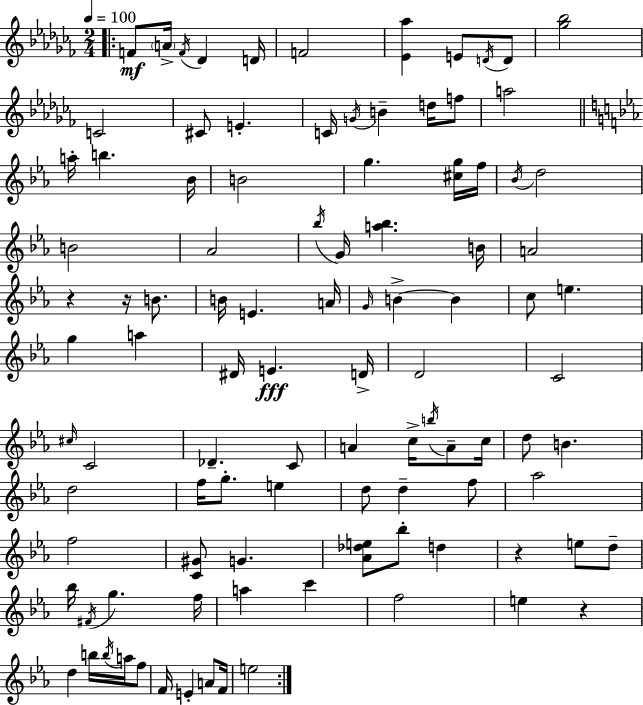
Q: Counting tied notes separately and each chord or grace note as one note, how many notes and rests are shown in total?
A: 101